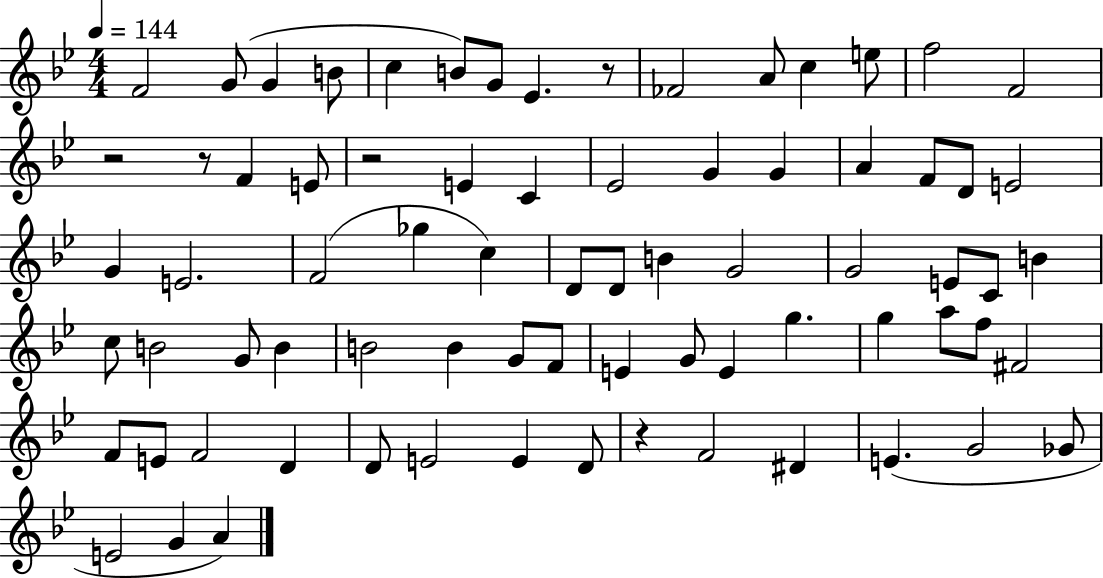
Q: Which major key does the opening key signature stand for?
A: Bb major